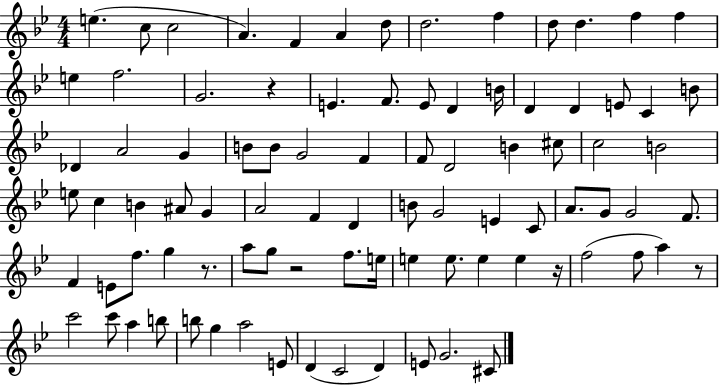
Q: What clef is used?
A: treble